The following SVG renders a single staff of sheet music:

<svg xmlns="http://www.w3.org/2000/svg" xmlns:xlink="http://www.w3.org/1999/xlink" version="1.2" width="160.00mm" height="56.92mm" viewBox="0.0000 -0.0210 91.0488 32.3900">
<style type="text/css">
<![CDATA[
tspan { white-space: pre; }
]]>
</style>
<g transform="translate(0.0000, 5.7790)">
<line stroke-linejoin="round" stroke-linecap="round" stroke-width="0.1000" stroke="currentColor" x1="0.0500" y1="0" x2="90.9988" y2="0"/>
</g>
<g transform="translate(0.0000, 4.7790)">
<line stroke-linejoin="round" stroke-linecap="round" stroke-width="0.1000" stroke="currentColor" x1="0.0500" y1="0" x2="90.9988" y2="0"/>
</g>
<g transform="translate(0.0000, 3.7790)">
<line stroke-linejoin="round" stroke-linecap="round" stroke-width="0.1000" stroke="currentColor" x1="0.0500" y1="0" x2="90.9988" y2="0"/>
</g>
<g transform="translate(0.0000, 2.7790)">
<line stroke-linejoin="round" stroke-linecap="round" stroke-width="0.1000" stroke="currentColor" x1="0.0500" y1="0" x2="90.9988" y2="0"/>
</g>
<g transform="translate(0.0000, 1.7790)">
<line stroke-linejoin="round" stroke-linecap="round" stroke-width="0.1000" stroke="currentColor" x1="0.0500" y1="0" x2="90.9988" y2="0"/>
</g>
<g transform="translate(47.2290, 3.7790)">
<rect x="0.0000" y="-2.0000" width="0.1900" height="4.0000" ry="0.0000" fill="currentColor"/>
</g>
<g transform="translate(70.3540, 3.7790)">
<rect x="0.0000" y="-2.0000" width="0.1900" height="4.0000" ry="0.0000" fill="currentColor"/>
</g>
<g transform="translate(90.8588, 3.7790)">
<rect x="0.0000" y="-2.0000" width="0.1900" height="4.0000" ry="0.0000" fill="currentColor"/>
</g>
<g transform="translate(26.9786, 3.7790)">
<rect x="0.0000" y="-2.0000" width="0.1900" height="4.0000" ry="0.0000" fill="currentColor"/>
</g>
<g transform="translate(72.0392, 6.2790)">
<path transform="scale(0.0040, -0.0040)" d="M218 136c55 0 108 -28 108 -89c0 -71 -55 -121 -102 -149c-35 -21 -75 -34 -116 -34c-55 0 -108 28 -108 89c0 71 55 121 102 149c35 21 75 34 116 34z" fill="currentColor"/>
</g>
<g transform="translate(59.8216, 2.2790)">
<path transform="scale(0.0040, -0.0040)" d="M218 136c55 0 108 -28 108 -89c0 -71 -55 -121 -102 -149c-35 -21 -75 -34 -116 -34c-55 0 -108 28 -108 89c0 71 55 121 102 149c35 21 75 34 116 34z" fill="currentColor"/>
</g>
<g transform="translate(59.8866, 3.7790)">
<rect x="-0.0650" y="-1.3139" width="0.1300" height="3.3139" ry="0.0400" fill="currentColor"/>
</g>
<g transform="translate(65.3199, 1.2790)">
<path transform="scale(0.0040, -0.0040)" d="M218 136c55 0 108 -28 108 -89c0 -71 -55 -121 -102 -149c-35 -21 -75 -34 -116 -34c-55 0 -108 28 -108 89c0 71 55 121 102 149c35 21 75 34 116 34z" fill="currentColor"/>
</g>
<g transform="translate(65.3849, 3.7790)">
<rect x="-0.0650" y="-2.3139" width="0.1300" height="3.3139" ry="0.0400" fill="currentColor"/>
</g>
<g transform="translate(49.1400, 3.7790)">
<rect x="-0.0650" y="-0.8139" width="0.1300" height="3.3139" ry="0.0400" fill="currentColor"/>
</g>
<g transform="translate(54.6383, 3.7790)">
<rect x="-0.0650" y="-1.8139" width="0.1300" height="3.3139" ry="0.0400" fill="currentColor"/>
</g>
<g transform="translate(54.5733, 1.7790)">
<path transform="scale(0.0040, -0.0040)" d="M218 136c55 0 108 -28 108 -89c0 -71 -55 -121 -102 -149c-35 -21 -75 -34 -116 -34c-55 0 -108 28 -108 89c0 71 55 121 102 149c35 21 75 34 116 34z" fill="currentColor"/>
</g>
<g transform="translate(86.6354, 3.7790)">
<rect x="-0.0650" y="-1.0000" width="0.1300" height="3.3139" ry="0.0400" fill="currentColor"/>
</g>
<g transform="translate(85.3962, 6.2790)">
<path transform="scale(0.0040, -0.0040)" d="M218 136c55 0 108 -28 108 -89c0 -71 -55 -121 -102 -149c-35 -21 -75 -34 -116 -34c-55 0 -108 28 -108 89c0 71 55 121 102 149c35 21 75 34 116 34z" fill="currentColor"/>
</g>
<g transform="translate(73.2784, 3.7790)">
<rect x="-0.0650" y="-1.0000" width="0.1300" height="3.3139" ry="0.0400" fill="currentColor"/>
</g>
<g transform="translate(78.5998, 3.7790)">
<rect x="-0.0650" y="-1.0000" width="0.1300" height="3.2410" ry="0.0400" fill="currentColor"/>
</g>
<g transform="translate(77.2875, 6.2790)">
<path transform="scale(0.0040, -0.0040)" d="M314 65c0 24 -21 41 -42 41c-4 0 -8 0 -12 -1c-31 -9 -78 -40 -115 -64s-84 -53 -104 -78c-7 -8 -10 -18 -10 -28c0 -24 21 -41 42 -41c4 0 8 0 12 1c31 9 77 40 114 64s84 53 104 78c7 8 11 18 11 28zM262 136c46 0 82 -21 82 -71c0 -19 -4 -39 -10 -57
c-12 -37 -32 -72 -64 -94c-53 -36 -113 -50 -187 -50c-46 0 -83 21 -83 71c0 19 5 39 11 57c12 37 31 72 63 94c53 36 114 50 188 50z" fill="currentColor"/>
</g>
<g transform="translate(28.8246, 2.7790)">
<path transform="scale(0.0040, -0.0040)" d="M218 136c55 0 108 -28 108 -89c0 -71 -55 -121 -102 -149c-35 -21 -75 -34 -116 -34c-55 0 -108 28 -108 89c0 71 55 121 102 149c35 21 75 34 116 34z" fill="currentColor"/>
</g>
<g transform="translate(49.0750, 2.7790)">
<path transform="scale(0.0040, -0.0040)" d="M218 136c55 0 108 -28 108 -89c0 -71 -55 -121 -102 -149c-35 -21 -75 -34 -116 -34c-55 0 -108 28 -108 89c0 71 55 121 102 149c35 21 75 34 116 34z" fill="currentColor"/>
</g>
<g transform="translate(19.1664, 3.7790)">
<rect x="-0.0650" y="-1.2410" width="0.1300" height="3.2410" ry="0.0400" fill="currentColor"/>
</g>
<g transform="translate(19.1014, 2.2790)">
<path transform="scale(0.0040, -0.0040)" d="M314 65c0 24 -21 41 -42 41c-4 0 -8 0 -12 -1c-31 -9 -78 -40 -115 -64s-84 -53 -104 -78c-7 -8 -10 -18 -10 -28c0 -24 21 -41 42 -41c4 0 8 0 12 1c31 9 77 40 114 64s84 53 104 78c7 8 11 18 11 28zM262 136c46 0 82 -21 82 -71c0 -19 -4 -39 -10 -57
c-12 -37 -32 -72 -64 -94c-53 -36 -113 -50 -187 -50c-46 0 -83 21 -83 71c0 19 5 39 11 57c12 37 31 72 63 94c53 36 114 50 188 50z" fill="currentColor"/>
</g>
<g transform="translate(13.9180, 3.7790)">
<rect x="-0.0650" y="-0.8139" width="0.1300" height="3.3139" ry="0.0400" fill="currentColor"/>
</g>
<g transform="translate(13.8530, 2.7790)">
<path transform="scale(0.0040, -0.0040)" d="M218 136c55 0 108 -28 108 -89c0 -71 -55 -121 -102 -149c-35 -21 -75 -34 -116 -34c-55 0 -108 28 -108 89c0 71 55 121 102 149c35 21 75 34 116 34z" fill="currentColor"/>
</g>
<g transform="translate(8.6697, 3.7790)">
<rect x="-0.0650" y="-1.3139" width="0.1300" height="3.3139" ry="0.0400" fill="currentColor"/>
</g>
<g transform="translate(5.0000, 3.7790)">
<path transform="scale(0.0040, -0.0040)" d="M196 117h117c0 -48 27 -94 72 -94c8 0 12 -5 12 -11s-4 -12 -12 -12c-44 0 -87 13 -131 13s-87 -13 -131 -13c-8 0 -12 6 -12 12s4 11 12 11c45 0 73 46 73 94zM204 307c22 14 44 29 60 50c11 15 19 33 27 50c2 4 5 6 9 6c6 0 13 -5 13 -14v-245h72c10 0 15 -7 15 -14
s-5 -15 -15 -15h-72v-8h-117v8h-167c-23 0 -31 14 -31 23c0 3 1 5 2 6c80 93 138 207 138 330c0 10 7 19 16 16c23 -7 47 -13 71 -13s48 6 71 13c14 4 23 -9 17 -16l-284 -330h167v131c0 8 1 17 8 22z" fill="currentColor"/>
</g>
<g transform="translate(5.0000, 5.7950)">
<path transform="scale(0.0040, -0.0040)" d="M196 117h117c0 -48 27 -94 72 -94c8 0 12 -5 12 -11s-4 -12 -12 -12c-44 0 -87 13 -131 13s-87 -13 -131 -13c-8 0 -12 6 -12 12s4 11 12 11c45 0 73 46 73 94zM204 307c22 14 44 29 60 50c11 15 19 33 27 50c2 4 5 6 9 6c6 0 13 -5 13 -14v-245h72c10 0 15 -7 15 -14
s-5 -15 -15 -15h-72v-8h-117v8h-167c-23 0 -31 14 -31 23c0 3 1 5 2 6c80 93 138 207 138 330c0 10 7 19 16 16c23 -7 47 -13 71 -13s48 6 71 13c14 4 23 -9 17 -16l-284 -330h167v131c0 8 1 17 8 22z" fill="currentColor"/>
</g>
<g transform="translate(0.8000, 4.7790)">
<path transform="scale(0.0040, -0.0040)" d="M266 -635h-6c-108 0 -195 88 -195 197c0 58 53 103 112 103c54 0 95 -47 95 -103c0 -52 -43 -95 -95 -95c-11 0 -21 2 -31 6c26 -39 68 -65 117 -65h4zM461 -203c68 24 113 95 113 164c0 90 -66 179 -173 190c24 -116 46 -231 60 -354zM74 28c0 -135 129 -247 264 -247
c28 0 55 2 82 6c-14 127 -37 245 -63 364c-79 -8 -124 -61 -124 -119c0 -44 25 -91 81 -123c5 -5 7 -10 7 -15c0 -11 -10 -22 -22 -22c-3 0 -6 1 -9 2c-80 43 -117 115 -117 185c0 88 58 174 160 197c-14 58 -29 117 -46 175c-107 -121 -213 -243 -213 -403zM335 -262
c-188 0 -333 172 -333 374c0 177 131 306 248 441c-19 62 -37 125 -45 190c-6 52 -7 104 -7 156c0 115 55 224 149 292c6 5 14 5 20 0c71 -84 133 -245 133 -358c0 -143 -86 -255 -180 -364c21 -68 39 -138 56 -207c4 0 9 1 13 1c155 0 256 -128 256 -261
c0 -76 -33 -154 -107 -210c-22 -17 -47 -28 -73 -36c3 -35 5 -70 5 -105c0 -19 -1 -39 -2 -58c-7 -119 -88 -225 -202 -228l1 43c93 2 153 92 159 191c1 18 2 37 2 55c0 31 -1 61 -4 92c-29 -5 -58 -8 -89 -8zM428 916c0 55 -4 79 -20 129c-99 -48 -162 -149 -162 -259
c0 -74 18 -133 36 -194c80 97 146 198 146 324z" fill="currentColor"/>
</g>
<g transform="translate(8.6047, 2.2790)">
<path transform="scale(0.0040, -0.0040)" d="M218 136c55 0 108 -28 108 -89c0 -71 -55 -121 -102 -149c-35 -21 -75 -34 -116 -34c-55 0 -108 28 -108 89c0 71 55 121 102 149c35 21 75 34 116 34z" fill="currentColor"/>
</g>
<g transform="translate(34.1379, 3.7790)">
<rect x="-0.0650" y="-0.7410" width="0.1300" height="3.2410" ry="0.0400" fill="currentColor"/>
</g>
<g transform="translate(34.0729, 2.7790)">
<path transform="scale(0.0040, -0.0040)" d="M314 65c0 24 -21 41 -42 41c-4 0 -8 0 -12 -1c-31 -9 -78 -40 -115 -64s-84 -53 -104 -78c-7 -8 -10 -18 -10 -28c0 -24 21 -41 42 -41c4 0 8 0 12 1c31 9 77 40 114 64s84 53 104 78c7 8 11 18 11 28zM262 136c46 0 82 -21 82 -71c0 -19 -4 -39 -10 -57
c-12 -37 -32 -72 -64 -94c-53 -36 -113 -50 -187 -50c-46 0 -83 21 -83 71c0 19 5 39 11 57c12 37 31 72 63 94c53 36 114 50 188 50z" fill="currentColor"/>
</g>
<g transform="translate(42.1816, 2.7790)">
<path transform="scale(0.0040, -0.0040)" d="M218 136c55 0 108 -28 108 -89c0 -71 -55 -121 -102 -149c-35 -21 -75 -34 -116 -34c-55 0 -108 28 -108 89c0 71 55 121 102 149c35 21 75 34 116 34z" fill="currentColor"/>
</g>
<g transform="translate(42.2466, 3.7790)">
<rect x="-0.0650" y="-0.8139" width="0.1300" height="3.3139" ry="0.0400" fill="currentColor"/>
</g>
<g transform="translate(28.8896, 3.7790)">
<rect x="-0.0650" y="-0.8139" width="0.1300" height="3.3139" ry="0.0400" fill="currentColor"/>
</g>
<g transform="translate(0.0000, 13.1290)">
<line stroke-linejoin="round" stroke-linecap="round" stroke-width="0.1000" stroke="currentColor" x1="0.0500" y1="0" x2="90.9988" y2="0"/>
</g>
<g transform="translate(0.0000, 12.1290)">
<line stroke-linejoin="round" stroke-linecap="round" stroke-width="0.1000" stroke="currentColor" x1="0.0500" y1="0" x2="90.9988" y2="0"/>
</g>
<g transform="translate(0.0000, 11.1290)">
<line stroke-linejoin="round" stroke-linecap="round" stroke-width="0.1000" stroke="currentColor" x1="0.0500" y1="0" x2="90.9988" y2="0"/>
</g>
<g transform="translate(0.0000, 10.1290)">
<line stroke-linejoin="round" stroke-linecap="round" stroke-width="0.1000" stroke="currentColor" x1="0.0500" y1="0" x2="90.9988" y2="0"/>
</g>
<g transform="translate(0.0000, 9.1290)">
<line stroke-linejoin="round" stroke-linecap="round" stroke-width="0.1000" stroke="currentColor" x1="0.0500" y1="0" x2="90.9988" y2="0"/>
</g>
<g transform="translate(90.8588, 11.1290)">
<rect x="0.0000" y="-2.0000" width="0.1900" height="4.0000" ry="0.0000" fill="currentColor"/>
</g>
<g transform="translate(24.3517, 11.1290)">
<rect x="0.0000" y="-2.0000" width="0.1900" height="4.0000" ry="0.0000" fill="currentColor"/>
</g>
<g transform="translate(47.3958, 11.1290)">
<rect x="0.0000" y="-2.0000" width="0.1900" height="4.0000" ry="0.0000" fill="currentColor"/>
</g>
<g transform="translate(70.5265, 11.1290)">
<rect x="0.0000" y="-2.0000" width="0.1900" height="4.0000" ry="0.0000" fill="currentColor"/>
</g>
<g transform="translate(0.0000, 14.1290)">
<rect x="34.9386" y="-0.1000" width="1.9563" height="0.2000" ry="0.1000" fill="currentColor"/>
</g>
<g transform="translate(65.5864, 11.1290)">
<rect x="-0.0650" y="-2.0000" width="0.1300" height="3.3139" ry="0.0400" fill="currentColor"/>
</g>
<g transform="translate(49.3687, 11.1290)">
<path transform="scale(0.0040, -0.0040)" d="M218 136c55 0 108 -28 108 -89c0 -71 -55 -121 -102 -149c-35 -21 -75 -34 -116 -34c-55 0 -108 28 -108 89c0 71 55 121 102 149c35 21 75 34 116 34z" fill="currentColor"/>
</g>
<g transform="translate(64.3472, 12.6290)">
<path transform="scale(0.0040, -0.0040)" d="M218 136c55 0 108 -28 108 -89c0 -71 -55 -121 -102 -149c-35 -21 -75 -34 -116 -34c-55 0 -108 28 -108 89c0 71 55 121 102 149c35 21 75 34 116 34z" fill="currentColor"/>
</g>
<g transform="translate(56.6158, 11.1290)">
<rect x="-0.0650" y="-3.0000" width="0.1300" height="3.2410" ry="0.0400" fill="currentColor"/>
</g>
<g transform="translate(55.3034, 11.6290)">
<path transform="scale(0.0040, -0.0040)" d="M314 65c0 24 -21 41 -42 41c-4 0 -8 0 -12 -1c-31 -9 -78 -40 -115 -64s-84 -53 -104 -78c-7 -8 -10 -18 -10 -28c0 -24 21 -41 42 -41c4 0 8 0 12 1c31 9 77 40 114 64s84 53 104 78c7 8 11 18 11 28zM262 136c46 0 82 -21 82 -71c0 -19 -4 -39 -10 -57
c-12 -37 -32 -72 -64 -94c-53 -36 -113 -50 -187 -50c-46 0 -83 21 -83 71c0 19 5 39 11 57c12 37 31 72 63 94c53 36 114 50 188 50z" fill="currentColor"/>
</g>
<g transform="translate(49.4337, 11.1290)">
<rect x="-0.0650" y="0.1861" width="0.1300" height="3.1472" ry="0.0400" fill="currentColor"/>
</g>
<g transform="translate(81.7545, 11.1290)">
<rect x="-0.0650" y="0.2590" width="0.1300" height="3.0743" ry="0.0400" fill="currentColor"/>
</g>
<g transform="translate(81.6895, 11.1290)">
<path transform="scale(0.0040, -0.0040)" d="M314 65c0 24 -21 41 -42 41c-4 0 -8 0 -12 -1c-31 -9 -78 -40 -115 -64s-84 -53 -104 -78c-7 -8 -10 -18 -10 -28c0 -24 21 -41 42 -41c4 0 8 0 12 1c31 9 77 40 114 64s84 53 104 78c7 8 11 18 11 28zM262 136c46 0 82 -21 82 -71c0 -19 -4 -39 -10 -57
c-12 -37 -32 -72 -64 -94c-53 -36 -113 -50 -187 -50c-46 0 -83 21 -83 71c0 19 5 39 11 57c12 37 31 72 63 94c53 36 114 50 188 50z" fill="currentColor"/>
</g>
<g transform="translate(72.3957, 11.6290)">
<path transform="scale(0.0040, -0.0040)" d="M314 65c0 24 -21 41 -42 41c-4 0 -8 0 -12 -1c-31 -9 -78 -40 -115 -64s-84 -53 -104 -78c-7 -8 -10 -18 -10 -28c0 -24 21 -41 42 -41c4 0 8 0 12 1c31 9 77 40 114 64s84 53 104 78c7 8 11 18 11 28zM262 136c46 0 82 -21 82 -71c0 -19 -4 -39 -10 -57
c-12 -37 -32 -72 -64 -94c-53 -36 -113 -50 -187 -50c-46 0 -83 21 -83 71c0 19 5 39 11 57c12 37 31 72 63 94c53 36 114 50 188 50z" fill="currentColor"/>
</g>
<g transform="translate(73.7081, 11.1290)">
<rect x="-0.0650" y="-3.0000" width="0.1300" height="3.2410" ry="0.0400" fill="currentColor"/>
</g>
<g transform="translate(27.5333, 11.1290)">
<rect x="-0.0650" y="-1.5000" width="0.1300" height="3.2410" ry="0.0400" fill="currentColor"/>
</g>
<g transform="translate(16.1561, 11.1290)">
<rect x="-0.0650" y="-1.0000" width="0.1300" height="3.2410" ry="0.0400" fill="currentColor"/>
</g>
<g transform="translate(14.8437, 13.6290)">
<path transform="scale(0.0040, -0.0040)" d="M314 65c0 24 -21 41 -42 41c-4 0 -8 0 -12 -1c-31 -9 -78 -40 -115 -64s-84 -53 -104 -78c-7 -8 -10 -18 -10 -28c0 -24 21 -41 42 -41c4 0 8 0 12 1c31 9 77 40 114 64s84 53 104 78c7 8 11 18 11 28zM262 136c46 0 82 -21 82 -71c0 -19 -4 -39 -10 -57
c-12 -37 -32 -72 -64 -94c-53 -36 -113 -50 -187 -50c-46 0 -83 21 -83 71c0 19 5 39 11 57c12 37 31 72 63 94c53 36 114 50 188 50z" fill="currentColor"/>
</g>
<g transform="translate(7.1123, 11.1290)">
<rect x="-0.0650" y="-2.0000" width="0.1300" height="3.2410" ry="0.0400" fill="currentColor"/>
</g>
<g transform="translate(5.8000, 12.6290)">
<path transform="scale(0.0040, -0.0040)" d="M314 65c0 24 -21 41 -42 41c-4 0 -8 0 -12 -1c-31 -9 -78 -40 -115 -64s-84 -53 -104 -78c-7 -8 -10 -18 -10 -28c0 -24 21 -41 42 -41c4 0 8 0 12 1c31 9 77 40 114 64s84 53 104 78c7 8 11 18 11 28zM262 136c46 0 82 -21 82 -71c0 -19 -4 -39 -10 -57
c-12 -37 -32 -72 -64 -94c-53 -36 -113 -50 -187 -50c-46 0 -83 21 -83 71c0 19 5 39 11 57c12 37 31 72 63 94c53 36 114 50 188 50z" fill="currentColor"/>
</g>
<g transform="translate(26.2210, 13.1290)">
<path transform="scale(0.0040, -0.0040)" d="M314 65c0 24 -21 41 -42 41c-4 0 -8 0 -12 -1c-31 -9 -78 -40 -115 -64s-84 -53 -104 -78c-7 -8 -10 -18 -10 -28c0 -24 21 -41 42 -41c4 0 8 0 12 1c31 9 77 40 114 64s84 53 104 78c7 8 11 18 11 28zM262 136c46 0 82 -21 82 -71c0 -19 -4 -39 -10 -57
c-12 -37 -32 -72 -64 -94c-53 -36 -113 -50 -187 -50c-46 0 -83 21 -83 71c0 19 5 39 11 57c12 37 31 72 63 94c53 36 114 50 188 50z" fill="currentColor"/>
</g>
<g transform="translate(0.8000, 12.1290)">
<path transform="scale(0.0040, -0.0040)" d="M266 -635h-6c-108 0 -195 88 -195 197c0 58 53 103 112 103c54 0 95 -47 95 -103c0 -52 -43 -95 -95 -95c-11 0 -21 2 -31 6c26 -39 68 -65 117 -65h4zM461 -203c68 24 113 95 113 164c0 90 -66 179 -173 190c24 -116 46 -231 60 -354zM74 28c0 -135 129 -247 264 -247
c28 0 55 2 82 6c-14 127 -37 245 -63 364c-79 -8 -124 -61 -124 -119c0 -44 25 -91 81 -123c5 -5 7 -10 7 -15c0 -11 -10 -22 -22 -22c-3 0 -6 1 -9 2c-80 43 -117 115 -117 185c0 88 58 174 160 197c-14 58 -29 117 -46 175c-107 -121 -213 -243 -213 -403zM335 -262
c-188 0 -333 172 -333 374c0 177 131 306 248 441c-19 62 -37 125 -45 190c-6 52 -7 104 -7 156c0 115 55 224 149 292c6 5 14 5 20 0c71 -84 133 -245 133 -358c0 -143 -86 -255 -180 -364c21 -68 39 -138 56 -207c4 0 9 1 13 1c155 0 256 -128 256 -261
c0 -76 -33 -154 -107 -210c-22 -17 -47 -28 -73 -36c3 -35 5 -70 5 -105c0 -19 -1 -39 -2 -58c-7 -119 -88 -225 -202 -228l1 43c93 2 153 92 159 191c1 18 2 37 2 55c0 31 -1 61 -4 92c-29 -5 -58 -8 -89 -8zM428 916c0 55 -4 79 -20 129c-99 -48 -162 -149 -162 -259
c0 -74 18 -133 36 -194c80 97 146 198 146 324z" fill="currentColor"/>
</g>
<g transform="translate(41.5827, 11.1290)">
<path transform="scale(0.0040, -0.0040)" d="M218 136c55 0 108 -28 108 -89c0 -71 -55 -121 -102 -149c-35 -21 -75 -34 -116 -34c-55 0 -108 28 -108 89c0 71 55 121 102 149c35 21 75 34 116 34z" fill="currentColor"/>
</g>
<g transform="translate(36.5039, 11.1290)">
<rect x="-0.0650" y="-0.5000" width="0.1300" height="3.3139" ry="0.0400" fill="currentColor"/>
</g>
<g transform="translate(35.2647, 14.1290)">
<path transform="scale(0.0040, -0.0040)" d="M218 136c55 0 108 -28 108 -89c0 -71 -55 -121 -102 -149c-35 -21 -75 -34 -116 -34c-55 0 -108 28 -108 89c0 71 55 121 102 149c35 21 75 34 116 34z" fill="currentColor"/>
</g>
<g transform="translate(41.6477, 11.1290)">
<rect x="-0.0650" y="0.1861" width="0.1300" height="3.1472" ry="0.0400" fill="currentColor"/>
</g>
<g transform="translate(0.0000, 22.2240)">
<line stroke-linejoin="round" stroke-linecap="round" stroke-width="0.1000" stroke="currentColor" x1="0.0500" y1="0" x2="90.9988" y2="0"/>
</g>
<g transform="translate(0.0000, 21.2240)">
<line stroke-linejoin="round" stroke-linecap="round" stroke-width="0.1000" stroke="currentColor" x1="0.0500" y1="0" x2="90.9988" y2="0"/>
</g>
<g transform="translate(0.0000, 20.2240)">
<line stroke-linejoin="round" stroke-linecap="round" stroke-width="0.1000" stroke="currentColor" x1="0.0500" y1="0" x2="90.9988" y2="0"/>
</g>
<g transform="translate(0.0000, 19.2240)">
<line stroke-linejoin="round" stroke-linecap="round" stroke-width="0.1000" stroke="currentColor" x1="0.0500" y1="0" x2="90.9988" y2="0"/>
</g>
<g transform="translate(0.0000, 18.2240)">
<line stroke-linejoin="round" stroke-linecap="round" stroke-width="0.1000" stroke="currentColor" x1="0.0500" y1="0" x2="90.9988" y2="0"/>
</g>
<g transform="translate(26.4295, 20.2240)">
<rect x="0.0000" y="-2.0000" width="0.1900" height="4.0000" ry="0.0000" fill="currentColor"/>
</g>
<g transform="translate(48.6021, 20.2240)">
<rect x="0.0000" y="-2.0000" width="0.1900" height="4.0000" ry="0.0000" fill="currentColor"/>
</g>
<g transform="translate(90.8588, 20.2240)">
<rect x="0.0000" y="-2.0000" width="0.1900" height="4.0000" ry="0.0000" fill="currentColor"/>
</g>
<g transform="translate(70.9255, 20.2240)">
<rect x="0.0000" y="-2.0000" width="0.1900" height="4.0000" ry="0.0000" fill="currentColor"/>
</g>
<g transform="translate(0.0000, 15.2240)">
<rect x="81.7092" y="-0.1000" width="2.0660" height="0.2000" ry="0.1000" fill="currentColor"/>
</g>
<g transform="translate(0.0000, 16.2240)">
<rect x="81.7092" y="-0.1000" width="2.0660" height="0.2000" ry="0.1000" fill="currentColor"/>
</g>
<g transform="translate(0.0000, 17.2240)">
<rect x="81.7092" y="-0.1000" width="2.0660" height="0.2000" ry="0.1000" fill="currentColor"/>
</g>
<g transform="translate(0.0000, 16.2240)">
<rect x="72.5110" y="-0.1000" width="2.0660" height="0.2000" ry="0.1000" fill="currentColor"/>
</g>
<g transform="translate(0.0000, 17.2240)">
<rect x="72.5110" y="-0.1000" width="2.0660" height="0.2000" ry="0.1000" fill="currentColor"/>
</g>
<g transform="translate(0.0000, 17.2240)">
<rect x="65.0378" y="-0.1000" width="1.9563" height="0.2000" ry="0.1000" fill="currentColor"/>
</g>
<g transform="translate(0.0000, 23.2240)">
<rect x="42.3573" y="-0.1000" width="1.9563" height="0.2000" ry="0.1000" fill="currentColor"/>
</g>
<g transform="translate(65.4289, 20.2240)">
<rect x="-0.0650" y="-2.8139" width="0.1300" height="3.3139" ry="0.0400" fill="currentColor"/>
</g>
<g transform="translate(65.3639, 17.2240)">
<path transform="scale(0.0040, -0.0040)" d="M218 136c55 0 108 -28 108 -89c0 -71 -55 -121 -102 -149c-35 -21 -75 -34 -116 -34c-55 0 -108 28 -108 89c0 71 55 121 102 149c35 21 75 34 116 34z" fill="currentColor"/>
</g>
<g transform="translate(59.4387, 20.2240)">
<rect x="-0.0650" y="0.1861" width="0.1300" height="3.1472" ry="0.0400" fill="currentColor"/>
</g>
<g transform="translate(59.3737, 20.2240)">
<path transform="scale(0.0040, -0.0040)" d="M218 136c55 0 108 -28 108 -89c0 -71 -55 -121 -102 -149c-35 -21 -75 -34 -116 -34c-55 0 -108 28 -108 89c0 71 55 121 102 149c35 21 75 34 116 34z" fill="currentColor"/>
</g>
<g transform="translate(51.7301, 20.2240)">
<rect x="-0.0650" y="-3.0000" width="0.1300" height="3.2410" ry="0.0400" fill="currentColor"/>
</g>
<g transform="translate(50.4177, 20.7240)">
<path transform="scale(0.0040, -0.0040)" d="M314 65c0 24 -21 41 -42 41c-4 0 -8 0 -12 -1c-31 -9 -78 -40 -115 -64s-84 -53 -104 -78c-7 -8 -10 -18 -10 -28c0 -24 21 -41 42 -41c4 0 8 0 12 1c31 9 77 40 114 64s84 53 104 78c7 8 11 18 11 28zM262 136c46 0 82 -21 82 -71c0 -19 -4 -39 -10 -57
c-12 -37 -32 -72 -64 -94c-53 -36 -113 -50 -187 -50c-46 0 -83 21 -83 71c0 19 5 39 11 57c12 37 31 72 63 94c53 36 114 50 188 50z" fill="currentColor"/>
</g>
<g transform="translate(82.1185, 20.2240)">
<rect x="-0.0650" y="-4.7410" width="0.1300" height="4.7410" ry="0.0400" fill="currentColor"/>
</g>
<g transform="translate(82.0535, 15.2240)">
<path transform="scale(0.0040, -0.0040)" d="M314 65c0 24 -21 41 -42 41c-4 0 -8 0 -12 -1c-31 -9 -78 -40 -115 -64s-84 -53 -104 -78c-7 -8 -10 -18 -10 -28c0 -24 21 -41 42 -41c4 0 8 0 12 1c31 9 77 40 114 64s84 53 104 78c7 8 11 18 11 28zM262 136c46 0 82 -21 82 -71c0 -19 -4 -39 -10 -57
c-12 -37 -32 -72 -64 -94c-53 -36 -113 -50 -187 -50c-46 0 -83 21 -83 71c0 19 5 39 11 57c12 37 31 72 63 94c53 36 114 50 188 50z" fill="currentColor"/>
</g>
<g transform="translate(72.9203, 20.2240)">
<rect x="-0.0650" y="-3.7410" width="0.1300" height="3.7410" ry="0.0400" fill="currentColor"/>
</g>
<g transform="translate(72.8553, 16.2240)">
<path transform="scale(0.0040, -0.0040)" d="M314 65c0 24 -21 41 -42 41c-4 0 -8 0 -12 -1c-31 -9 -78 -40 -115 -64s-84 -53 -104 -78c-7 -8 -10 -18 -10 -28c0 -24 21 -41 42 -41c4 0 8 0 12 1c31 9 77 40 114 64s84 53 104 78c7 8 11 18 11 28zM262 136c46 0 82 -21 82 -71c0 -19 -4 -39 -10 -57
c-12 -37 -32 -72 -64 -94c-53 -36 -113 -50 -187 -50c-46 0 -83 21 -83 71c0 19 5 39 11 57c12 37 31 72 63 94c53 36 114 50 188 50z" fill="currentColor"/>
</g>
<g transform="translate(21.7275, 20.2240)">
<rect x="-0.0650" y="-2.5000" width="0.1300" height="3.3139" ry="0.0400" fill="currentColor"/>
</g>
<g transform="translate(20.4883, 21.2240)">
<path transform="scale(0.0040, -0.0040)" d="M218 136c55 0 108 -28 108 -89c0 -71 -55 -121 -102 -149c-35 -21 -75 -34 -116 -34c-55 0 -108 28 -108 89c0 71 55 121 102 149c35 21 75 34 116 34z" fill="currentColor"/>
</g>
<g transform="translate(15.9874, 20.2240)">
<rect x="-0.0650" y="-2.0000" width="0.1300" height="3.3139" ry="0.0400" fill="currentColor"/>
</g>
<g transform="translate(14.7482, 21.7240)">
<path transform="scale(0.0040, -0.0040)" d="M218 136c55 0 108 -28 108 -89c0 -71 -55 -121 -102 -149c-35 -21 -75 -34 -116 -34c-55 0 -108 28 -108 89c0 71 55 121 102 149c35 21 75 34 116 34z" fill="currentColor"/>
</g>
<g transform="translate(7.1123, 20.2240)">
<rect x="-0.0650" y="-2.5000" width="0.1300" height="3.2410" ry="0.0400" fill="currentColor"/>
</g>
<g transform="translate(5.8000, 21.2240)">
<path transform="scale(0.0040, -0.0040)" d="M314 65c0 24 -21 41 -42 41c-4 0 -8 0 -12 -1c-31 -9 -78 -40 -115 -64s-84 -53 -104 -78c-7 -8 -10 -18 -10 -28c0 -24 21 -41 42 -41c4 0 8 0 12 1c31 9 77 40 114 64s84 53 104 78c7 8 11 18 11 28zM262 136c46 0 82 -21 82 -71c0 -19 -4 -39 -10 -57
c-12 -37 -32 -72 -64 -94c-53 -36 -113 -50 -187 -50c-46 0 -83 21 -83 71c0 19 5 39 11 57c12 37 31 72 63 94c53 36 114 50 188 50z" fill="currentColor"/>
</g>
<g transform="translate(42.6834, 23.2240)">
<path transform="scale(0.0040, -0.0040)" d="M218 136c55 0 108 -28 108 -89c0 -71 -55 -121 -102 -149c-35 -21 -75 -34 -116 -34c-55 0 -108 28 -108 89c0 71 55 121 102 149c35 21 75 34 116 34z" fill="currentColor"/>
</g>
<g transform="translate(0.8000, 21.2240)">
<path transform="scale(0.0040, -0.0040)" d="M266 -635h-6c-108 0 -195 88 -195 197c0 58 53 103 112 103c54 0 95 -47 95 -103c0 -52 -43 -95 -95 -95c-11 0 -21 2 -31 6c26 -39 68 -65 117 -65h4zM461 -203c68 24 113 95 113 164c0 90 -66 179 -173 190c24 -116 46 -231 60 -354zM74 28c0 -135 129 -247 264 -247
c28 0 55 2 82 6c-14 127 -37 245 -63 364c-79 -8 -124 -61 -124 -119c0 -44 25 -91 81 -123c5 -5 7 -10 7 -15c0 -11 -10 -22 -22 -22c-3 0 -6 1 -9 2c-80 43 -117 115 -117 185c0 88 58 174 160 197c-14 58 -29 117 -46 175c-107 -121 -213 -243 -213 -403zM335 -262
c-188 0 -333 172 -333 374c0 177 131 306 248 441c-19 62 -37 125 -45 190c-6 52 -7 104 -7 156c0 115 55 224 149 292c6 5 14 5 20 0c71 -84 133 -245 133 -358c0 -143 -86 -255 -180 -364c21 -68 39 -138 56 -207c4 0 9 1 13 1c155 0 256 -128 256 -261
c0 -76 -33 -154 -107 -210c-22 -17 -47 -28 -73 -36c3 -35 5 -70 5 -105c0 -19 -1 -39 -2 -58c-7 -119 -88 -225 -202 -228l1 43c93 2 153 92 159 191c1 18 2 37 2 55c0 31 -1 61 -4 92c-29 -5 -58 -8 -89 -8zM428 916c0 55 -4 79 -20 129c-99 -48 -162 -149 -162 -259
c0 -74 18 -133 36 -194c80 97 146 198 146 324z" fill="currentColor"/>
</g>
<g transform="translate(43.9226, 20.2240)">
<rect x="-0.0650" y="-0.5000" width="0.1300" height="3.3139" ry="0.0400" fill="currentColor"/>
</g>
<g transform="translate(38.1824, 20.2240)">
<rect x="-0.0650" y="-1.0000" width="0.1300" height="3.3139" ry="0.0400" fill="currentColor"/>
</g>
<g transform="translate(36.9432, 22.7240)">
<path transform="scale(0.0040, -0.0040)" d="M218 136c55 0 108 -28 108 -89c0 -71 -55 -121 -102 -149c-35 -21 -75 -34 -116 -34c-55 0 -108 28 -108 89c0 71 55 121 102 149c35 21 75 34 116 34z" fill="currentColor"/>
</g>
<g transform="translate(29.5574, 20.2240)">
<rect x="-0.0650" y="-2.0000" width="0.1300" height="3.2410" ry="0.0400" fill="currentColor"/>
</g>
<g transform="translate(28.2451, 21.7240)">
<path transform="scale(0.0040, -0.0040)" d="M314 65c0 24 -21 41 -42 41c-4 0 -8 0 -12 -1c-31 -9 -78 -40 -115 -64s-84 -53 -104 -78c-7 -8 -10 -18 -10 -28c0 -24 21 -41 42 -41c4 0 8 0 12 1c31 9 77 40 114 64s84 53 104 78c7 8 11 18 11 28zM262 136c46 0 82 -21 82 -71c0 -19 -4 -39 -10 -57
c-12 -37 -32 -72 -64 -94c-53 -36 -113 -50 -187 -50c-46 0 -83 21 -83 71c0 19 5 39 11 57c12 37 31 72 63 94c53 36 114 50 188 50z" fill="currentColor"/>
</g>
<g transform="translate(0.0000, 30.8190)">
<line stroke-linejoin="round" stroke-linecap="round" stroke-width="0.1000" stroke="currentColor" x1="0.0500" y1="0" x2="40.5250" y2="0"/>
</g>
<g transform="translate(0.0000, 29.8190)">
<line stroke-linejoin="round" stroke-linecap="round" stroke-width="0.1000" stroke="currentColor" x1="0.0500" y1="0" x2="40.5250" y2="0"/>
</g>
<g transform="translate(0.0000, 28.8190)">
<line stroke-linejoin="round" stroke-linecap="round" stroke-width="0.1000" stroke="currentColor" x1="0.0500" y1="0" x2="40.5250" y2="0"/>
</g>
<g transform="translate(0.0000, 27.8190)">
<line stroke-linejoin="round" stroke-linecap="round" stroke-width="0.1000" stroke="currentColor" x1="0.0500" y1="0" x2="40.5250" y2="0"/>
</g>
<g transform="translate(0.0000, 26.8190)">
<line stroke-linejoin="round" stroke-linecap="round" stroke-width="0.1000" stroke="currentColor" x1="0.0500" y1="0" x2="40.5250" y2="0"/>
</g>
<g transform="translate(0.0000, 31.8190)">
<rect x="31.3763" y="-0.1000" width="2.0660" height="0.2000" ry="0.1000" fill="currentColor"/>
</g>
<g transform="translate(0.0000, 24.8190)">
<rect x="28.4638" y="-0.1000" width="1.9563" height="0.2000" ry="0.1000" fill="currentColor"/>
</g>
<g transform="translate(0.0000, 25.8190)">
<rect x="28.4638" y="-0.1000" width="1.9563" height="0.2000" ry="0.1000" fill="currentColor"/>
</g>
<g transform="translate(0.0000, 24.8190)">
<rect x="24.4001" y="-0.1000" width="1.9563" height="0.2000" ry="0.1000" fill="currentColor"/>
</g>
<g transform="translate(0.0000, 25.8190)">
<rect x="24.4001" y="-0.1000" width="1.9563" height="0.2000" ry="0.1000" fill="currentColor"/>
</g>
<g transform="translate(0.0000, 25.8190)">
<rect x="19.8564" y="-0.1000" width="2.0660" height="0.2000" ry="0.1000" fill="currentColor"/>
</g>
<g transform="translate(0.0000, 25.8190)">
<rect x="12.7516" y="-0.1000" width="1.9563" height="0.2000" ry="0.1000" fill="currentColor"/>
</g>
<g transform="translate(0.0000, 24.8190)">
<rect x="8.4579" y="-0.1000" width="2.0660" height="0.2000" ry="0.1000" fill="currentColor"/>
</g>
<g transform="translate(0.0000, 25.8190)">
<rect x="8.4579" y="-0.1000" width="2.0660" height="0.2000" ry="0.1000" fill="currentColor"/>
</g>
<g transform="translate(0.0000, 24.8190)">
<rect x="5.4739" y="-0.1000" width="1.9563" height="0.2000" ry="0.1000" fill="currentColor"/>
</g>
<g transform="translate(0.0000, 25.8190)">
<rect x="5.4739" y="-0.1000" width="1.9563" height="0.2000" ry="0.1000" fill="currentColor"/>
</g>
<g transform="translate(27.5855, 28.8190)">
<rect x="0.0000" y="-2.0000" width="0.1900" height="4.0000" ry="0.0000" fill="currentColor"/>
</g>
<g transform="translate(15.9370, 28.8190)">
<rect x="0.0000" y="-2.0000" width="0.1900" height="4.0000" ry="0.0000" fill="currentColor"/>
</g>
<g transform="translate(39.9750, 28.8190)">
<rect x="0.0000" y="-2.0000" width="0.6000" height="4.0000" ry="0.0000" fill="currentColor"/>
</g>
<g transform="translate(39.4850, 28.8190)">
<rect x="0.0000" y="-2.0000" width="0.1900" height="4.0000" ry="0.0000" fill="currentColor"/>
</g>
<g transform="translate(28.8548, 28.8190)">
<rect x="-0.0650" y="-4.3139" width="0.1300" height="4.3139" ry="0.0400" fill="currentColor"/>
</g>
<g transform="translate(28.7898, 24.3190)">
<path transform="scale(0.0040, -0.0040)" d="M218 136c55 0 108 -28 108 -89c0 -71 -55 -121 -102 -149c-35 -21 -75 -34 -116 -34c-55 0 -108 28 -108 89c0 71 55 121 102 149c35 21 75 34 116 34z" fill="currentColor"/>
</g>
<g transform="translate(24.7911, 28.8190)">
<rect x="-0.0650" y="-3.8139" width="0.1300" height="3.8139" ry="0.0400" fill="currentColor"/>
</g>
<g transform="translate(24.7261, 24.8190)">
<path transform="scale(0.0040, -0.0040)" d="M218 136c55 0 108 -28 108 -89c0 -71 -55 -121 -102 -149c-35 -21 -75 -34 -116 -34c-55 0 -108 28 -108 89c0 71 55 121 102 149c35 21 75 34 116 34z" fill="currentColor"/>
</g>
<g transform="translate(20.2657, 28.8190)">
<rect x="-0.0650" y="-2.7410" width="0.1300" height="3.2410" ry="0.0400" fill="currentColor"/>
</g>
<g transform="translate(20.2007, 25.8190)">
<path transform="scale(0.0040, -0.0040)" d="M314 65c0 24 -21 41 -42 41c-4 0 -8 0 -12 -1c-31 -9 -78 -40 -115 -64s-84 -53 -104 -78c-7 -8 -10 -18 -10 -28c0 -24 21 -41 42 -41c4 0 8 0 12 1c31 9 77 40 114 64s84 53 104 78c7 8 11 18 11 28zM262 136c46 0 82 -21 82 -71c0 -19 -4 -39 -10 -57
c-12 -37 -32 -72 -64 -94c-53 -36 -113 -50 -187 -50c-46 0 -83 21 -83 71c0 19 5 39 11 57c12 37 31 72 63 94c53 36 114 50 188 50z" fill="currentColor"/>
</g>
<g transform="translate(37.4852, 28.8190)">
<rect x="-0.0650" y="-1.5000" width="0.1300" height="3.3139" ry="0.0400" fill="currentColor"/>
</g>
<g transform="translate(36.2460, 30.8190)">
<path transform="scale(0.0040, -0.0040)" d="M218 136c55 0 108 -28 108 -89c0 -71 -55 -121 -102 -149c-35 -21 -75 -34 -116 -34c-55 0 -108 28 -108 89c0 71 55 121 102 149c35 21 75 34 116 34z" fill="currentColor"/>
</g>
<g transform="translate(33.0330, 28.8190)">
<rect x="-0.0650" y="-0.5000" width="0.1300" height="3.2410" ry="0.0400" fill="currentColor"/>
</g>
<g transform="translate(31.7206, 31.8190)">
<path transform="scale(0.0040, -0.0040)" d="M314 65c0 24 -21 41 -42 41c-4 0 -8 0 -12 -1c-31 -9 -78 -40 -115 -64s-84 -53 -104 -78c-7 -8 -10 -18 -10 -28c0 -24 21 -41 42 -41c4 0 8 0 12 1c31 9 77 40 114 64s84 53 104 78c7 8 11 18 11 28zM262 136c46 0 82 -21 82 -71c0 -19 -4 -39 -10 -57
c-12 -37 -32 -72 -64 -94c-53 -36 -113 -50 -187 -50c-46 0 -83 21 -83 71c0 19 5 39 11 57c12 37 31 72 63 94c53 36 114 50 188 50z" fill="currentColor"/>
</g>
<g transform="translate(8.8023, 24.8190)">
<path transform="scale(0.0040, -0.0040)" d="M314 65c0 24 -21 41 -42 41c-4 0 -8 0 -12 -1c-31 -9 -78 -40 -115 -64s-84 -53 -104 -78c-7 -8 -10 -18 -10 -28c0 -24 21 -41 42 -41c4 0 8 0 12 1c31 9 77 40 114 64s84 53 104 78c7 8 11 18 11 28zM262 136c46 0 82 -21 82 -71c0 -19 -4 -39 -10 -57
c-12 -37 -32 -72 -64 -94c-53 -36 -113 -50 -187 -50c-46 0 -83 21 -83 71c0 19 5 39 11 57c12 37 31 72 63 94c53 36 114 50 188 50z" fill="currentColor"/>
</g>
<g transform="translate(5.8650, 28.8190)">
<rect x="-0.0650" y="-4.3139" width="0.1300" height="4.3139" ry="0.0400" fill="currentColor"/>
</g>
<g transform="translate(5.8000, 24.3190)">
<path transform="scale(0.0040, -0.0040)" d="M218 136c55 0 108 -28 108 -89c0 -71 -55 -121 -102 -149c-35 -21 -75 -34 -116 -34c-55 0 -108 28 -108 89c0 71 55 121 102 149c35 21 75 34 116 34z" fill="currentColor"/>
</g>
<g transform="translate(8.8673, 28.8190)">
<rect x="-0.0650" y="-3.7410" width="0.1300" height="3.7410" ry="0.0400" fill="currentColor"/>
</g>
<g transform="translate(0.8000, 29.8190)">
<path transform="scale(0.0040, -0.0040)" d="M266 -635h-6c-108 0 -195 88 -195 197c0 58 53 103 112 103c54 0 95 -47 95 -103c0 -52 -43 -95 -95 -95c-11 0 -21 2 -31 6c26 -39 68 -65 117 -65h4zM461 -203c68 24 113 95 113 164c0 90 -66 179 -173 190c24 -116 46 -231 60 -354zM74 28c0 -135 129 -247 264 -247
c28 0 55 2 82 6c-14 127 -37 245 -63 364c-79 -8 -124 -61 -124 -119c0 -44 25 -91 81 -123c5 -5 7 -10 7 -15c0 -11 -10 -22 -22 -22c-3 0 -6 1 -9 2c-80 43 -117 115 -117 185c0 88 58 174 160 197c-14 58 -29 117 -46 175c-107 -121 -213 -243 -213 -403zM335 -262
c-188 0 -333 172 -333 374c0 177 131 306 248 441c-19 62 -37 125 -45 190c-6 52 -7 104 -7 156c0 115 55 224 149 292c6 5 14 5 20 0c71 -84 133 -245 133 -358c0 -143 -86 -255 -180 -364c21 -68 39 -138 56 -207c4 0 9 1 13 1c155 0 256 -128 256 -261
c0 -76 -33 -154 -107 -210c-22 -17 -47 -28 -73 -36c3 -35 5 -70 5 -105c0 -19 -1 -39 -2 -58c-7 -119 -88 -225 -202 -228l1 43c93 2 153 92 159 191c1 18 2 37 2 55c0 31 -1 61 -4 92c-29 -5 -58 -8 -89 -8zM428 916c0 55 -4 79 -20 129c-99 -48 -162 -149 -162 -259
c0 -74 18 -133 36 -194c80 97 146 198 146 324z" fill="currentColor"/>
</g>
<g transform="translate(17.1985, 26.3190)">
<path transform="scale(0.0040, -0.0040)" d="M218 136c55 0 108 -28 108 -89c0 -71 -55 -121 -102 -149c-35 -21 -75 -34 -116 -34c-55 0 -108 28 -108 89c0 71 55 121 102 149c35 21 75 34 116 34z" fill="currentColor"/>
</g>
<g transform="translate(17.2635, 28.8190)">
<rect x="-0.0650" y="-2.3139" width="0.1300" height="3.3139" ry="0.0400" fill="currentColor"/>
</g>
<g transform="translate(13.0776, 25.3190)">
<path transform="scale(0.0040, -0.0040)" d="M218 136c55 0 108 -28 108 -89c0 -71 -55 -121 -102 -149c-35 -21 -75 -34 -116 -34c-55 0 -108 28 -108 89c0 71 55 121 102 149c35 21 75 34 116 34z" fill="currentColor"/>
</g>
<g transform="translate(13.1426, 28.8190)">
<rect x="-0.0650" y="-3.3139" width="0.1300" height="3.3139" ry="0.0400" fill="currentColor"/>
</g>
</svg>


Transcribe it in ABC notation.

X:1
T:
M:4/4
L:1/8
K:C
e2 d2 e4 | d2 d4 d2 | d2 f2 e2 g2 | D2 D4 D2 |
F4 D4 | E4 C2 B2 | B2 A4 F2 | A4 B4 |
G4 F2 G2 | F4 D2 C2 | A4 B2 a2 | c'4 e'4 |
d'2 c'4 b2 | g2 a4 c'2 | d'2 C4 E2 |]